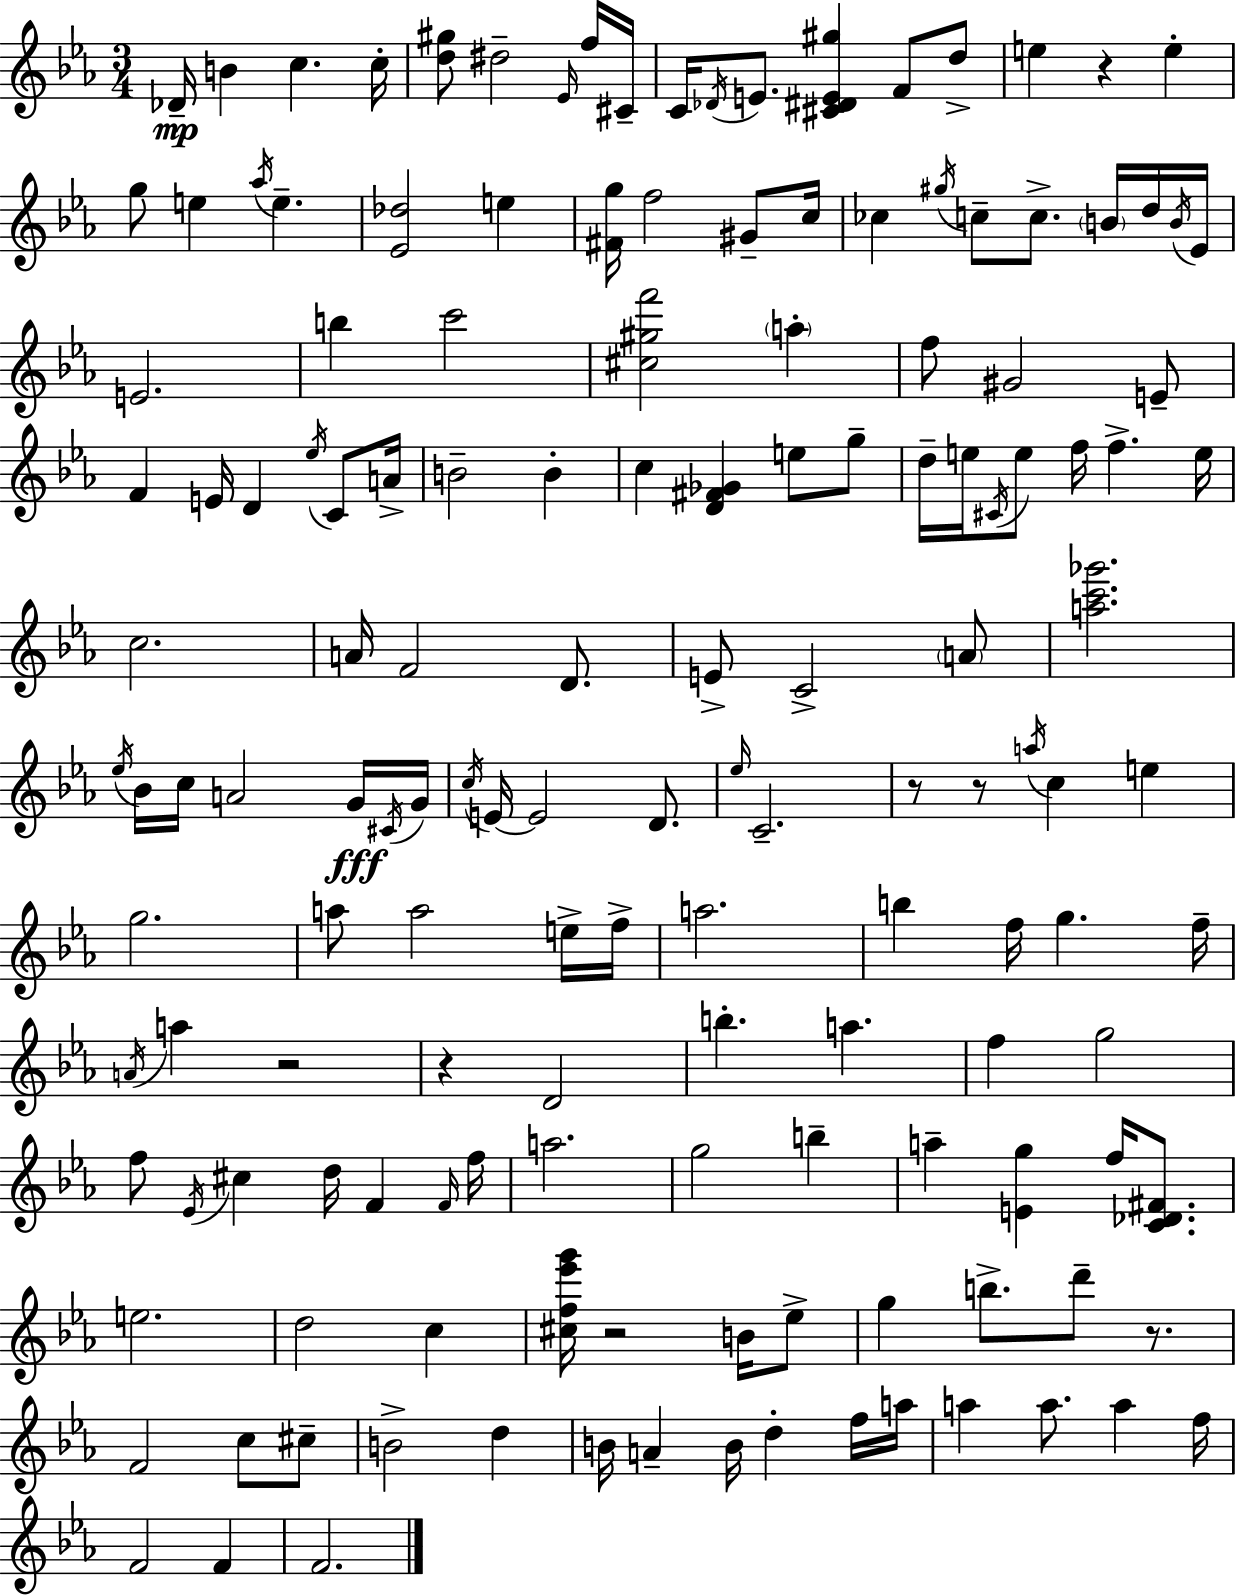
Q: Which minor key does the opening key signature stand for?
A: C minor